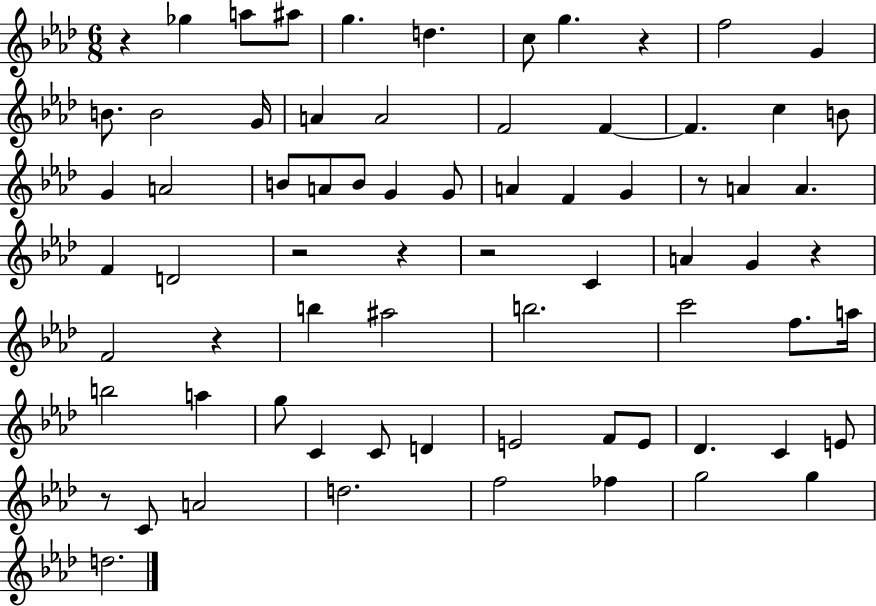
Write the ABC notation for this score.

X:1
T:
M:6/8
L:1/8
K:Ab
z2 _g2 =a ^a | g3 =d3 | c g3 z2 | f4 G2 |
=B3/2 =B4 G/2 | =A2 =A4 | F4 F2- | F3 c2 =B |
G2 =A4 | =B =A =B G2 G | =A2 F2 G2 | z =A2 =A3 |
F2 =D4 | z4 z2 | z4 C2 | =A2 G2 z2 |
F4 z2 | =b2 ^a4 | =b6 | c'4 f3/2 =a/2 |
=b4 =a2 | g C2 C =D2 | =E4 F =E | D3 C2 =E |
z C =A4 | =d6 | f4 _f2 | g4 g2 |
=d6 |]